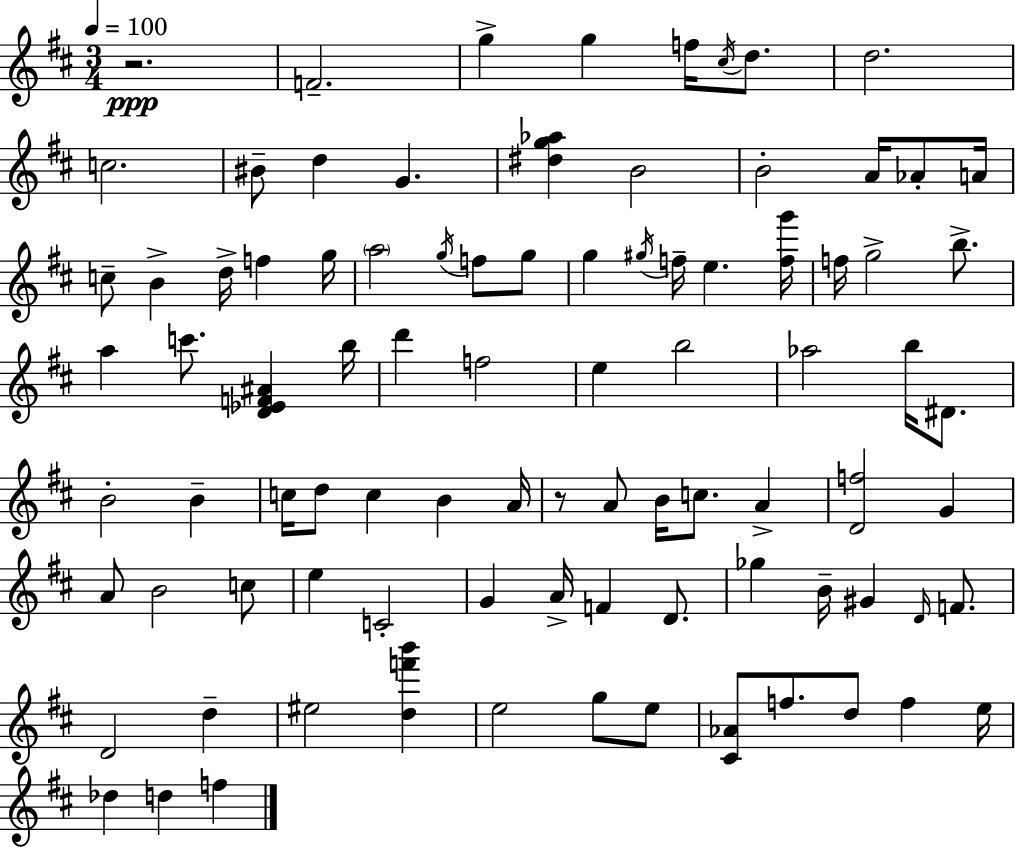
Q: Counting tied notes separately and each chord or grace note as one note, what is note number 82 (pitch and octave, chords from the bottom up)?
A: D5